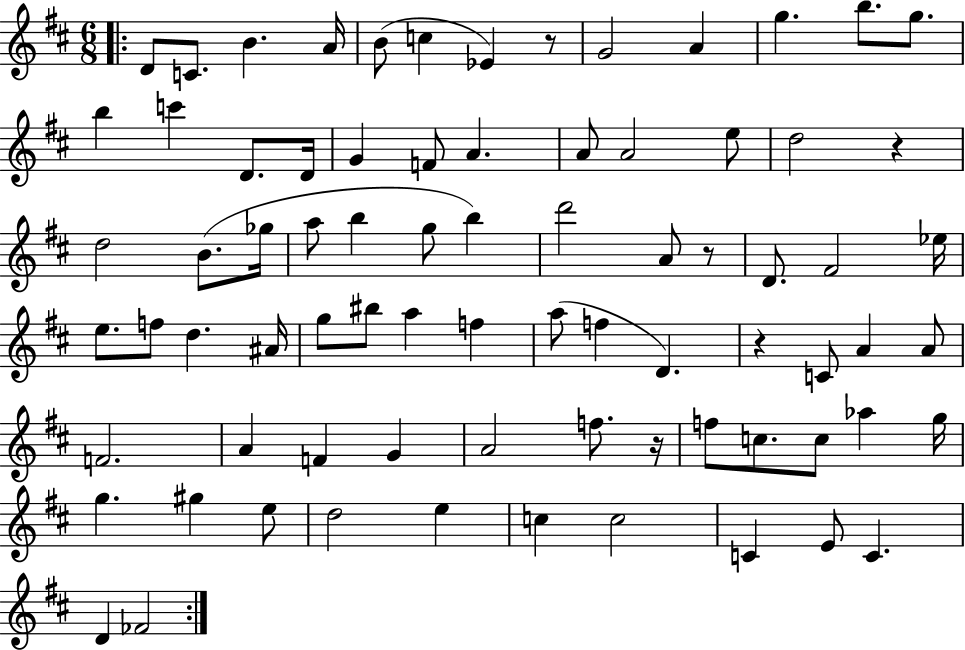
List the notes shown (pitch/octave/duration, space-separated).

D4/e C4/e. B4/q. A4/s B4/e C5/q Eb4/q R/e G4/h A4/q G5/q. B5/e. G5/e. B5/q C6/q D4/e. D4/s G4/q F4/e A4/q. A4/e A4/h E5/e D5/h R/q D5/h B4/e. Gb5/s A5/e B5/q G5/e B5/q D6/h A4/e R/e D4/e. F#4/h Eb5/s E5/e. F5/e D5/q. A#4/s G5/e B#5/e A5/q F5/q A5/e F5/q D4/q. R/q C4/e A4/q A4/e F4/h. A4/q F4/q G4/q A4/h F5/e. R/s F5/e C5/e. C5/e Ab5/q G5/s G5/q. G#5/q E5/e D5/h E5/q C5/q C5/h C4/q E4/e C4/q. D4/q Fb4/h